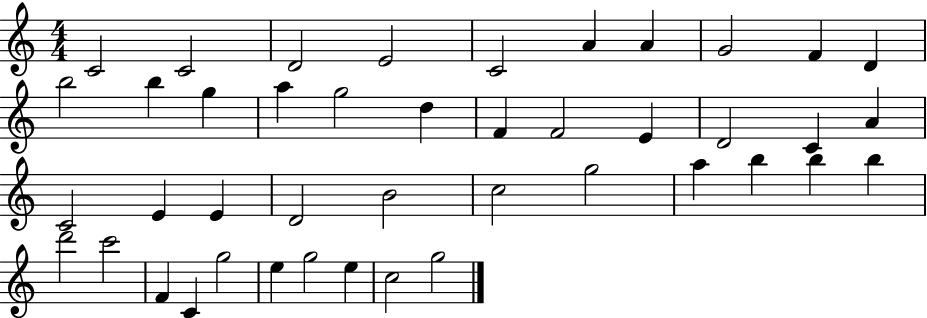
X:1
T:
M:4/4
L:1/8
K:C
C4 C4 | D4 E4 | C4 A2 A2 | G4 F2 D2 |
b4 b2 g2 | a2 g4 d2 | F2 F4 E2 | D4 C2 A2 |
C4 E2 E2 | D4 B4 | c4 g4 | a2 b2 b2 b2 |
d'4 c'4 | F2 C2 g4 | e2 g4 e2 | c4 g4 |]